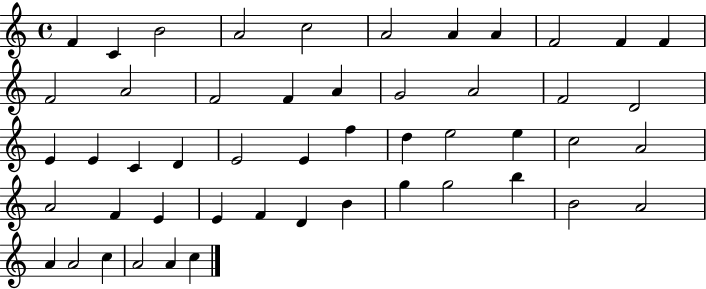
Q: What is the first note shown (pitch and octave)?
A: F4